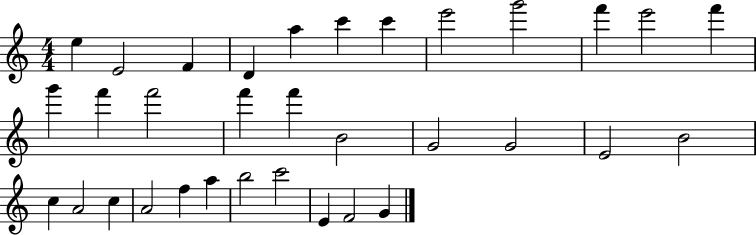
X:1
T:
M:4/4
L:1/8
K:C
e2 E4 F2 | D2 a2 c'2 c'2 | e'4 g'4 | f'2 e'4 f'2 |
g'2 f'2 f'4 | f'2 f'2 B4 | G4 G4 | E4 B4 |
c2 A4 c2 | A4 f2 a2 | b4 c'4 | E2 F4 G2 |]